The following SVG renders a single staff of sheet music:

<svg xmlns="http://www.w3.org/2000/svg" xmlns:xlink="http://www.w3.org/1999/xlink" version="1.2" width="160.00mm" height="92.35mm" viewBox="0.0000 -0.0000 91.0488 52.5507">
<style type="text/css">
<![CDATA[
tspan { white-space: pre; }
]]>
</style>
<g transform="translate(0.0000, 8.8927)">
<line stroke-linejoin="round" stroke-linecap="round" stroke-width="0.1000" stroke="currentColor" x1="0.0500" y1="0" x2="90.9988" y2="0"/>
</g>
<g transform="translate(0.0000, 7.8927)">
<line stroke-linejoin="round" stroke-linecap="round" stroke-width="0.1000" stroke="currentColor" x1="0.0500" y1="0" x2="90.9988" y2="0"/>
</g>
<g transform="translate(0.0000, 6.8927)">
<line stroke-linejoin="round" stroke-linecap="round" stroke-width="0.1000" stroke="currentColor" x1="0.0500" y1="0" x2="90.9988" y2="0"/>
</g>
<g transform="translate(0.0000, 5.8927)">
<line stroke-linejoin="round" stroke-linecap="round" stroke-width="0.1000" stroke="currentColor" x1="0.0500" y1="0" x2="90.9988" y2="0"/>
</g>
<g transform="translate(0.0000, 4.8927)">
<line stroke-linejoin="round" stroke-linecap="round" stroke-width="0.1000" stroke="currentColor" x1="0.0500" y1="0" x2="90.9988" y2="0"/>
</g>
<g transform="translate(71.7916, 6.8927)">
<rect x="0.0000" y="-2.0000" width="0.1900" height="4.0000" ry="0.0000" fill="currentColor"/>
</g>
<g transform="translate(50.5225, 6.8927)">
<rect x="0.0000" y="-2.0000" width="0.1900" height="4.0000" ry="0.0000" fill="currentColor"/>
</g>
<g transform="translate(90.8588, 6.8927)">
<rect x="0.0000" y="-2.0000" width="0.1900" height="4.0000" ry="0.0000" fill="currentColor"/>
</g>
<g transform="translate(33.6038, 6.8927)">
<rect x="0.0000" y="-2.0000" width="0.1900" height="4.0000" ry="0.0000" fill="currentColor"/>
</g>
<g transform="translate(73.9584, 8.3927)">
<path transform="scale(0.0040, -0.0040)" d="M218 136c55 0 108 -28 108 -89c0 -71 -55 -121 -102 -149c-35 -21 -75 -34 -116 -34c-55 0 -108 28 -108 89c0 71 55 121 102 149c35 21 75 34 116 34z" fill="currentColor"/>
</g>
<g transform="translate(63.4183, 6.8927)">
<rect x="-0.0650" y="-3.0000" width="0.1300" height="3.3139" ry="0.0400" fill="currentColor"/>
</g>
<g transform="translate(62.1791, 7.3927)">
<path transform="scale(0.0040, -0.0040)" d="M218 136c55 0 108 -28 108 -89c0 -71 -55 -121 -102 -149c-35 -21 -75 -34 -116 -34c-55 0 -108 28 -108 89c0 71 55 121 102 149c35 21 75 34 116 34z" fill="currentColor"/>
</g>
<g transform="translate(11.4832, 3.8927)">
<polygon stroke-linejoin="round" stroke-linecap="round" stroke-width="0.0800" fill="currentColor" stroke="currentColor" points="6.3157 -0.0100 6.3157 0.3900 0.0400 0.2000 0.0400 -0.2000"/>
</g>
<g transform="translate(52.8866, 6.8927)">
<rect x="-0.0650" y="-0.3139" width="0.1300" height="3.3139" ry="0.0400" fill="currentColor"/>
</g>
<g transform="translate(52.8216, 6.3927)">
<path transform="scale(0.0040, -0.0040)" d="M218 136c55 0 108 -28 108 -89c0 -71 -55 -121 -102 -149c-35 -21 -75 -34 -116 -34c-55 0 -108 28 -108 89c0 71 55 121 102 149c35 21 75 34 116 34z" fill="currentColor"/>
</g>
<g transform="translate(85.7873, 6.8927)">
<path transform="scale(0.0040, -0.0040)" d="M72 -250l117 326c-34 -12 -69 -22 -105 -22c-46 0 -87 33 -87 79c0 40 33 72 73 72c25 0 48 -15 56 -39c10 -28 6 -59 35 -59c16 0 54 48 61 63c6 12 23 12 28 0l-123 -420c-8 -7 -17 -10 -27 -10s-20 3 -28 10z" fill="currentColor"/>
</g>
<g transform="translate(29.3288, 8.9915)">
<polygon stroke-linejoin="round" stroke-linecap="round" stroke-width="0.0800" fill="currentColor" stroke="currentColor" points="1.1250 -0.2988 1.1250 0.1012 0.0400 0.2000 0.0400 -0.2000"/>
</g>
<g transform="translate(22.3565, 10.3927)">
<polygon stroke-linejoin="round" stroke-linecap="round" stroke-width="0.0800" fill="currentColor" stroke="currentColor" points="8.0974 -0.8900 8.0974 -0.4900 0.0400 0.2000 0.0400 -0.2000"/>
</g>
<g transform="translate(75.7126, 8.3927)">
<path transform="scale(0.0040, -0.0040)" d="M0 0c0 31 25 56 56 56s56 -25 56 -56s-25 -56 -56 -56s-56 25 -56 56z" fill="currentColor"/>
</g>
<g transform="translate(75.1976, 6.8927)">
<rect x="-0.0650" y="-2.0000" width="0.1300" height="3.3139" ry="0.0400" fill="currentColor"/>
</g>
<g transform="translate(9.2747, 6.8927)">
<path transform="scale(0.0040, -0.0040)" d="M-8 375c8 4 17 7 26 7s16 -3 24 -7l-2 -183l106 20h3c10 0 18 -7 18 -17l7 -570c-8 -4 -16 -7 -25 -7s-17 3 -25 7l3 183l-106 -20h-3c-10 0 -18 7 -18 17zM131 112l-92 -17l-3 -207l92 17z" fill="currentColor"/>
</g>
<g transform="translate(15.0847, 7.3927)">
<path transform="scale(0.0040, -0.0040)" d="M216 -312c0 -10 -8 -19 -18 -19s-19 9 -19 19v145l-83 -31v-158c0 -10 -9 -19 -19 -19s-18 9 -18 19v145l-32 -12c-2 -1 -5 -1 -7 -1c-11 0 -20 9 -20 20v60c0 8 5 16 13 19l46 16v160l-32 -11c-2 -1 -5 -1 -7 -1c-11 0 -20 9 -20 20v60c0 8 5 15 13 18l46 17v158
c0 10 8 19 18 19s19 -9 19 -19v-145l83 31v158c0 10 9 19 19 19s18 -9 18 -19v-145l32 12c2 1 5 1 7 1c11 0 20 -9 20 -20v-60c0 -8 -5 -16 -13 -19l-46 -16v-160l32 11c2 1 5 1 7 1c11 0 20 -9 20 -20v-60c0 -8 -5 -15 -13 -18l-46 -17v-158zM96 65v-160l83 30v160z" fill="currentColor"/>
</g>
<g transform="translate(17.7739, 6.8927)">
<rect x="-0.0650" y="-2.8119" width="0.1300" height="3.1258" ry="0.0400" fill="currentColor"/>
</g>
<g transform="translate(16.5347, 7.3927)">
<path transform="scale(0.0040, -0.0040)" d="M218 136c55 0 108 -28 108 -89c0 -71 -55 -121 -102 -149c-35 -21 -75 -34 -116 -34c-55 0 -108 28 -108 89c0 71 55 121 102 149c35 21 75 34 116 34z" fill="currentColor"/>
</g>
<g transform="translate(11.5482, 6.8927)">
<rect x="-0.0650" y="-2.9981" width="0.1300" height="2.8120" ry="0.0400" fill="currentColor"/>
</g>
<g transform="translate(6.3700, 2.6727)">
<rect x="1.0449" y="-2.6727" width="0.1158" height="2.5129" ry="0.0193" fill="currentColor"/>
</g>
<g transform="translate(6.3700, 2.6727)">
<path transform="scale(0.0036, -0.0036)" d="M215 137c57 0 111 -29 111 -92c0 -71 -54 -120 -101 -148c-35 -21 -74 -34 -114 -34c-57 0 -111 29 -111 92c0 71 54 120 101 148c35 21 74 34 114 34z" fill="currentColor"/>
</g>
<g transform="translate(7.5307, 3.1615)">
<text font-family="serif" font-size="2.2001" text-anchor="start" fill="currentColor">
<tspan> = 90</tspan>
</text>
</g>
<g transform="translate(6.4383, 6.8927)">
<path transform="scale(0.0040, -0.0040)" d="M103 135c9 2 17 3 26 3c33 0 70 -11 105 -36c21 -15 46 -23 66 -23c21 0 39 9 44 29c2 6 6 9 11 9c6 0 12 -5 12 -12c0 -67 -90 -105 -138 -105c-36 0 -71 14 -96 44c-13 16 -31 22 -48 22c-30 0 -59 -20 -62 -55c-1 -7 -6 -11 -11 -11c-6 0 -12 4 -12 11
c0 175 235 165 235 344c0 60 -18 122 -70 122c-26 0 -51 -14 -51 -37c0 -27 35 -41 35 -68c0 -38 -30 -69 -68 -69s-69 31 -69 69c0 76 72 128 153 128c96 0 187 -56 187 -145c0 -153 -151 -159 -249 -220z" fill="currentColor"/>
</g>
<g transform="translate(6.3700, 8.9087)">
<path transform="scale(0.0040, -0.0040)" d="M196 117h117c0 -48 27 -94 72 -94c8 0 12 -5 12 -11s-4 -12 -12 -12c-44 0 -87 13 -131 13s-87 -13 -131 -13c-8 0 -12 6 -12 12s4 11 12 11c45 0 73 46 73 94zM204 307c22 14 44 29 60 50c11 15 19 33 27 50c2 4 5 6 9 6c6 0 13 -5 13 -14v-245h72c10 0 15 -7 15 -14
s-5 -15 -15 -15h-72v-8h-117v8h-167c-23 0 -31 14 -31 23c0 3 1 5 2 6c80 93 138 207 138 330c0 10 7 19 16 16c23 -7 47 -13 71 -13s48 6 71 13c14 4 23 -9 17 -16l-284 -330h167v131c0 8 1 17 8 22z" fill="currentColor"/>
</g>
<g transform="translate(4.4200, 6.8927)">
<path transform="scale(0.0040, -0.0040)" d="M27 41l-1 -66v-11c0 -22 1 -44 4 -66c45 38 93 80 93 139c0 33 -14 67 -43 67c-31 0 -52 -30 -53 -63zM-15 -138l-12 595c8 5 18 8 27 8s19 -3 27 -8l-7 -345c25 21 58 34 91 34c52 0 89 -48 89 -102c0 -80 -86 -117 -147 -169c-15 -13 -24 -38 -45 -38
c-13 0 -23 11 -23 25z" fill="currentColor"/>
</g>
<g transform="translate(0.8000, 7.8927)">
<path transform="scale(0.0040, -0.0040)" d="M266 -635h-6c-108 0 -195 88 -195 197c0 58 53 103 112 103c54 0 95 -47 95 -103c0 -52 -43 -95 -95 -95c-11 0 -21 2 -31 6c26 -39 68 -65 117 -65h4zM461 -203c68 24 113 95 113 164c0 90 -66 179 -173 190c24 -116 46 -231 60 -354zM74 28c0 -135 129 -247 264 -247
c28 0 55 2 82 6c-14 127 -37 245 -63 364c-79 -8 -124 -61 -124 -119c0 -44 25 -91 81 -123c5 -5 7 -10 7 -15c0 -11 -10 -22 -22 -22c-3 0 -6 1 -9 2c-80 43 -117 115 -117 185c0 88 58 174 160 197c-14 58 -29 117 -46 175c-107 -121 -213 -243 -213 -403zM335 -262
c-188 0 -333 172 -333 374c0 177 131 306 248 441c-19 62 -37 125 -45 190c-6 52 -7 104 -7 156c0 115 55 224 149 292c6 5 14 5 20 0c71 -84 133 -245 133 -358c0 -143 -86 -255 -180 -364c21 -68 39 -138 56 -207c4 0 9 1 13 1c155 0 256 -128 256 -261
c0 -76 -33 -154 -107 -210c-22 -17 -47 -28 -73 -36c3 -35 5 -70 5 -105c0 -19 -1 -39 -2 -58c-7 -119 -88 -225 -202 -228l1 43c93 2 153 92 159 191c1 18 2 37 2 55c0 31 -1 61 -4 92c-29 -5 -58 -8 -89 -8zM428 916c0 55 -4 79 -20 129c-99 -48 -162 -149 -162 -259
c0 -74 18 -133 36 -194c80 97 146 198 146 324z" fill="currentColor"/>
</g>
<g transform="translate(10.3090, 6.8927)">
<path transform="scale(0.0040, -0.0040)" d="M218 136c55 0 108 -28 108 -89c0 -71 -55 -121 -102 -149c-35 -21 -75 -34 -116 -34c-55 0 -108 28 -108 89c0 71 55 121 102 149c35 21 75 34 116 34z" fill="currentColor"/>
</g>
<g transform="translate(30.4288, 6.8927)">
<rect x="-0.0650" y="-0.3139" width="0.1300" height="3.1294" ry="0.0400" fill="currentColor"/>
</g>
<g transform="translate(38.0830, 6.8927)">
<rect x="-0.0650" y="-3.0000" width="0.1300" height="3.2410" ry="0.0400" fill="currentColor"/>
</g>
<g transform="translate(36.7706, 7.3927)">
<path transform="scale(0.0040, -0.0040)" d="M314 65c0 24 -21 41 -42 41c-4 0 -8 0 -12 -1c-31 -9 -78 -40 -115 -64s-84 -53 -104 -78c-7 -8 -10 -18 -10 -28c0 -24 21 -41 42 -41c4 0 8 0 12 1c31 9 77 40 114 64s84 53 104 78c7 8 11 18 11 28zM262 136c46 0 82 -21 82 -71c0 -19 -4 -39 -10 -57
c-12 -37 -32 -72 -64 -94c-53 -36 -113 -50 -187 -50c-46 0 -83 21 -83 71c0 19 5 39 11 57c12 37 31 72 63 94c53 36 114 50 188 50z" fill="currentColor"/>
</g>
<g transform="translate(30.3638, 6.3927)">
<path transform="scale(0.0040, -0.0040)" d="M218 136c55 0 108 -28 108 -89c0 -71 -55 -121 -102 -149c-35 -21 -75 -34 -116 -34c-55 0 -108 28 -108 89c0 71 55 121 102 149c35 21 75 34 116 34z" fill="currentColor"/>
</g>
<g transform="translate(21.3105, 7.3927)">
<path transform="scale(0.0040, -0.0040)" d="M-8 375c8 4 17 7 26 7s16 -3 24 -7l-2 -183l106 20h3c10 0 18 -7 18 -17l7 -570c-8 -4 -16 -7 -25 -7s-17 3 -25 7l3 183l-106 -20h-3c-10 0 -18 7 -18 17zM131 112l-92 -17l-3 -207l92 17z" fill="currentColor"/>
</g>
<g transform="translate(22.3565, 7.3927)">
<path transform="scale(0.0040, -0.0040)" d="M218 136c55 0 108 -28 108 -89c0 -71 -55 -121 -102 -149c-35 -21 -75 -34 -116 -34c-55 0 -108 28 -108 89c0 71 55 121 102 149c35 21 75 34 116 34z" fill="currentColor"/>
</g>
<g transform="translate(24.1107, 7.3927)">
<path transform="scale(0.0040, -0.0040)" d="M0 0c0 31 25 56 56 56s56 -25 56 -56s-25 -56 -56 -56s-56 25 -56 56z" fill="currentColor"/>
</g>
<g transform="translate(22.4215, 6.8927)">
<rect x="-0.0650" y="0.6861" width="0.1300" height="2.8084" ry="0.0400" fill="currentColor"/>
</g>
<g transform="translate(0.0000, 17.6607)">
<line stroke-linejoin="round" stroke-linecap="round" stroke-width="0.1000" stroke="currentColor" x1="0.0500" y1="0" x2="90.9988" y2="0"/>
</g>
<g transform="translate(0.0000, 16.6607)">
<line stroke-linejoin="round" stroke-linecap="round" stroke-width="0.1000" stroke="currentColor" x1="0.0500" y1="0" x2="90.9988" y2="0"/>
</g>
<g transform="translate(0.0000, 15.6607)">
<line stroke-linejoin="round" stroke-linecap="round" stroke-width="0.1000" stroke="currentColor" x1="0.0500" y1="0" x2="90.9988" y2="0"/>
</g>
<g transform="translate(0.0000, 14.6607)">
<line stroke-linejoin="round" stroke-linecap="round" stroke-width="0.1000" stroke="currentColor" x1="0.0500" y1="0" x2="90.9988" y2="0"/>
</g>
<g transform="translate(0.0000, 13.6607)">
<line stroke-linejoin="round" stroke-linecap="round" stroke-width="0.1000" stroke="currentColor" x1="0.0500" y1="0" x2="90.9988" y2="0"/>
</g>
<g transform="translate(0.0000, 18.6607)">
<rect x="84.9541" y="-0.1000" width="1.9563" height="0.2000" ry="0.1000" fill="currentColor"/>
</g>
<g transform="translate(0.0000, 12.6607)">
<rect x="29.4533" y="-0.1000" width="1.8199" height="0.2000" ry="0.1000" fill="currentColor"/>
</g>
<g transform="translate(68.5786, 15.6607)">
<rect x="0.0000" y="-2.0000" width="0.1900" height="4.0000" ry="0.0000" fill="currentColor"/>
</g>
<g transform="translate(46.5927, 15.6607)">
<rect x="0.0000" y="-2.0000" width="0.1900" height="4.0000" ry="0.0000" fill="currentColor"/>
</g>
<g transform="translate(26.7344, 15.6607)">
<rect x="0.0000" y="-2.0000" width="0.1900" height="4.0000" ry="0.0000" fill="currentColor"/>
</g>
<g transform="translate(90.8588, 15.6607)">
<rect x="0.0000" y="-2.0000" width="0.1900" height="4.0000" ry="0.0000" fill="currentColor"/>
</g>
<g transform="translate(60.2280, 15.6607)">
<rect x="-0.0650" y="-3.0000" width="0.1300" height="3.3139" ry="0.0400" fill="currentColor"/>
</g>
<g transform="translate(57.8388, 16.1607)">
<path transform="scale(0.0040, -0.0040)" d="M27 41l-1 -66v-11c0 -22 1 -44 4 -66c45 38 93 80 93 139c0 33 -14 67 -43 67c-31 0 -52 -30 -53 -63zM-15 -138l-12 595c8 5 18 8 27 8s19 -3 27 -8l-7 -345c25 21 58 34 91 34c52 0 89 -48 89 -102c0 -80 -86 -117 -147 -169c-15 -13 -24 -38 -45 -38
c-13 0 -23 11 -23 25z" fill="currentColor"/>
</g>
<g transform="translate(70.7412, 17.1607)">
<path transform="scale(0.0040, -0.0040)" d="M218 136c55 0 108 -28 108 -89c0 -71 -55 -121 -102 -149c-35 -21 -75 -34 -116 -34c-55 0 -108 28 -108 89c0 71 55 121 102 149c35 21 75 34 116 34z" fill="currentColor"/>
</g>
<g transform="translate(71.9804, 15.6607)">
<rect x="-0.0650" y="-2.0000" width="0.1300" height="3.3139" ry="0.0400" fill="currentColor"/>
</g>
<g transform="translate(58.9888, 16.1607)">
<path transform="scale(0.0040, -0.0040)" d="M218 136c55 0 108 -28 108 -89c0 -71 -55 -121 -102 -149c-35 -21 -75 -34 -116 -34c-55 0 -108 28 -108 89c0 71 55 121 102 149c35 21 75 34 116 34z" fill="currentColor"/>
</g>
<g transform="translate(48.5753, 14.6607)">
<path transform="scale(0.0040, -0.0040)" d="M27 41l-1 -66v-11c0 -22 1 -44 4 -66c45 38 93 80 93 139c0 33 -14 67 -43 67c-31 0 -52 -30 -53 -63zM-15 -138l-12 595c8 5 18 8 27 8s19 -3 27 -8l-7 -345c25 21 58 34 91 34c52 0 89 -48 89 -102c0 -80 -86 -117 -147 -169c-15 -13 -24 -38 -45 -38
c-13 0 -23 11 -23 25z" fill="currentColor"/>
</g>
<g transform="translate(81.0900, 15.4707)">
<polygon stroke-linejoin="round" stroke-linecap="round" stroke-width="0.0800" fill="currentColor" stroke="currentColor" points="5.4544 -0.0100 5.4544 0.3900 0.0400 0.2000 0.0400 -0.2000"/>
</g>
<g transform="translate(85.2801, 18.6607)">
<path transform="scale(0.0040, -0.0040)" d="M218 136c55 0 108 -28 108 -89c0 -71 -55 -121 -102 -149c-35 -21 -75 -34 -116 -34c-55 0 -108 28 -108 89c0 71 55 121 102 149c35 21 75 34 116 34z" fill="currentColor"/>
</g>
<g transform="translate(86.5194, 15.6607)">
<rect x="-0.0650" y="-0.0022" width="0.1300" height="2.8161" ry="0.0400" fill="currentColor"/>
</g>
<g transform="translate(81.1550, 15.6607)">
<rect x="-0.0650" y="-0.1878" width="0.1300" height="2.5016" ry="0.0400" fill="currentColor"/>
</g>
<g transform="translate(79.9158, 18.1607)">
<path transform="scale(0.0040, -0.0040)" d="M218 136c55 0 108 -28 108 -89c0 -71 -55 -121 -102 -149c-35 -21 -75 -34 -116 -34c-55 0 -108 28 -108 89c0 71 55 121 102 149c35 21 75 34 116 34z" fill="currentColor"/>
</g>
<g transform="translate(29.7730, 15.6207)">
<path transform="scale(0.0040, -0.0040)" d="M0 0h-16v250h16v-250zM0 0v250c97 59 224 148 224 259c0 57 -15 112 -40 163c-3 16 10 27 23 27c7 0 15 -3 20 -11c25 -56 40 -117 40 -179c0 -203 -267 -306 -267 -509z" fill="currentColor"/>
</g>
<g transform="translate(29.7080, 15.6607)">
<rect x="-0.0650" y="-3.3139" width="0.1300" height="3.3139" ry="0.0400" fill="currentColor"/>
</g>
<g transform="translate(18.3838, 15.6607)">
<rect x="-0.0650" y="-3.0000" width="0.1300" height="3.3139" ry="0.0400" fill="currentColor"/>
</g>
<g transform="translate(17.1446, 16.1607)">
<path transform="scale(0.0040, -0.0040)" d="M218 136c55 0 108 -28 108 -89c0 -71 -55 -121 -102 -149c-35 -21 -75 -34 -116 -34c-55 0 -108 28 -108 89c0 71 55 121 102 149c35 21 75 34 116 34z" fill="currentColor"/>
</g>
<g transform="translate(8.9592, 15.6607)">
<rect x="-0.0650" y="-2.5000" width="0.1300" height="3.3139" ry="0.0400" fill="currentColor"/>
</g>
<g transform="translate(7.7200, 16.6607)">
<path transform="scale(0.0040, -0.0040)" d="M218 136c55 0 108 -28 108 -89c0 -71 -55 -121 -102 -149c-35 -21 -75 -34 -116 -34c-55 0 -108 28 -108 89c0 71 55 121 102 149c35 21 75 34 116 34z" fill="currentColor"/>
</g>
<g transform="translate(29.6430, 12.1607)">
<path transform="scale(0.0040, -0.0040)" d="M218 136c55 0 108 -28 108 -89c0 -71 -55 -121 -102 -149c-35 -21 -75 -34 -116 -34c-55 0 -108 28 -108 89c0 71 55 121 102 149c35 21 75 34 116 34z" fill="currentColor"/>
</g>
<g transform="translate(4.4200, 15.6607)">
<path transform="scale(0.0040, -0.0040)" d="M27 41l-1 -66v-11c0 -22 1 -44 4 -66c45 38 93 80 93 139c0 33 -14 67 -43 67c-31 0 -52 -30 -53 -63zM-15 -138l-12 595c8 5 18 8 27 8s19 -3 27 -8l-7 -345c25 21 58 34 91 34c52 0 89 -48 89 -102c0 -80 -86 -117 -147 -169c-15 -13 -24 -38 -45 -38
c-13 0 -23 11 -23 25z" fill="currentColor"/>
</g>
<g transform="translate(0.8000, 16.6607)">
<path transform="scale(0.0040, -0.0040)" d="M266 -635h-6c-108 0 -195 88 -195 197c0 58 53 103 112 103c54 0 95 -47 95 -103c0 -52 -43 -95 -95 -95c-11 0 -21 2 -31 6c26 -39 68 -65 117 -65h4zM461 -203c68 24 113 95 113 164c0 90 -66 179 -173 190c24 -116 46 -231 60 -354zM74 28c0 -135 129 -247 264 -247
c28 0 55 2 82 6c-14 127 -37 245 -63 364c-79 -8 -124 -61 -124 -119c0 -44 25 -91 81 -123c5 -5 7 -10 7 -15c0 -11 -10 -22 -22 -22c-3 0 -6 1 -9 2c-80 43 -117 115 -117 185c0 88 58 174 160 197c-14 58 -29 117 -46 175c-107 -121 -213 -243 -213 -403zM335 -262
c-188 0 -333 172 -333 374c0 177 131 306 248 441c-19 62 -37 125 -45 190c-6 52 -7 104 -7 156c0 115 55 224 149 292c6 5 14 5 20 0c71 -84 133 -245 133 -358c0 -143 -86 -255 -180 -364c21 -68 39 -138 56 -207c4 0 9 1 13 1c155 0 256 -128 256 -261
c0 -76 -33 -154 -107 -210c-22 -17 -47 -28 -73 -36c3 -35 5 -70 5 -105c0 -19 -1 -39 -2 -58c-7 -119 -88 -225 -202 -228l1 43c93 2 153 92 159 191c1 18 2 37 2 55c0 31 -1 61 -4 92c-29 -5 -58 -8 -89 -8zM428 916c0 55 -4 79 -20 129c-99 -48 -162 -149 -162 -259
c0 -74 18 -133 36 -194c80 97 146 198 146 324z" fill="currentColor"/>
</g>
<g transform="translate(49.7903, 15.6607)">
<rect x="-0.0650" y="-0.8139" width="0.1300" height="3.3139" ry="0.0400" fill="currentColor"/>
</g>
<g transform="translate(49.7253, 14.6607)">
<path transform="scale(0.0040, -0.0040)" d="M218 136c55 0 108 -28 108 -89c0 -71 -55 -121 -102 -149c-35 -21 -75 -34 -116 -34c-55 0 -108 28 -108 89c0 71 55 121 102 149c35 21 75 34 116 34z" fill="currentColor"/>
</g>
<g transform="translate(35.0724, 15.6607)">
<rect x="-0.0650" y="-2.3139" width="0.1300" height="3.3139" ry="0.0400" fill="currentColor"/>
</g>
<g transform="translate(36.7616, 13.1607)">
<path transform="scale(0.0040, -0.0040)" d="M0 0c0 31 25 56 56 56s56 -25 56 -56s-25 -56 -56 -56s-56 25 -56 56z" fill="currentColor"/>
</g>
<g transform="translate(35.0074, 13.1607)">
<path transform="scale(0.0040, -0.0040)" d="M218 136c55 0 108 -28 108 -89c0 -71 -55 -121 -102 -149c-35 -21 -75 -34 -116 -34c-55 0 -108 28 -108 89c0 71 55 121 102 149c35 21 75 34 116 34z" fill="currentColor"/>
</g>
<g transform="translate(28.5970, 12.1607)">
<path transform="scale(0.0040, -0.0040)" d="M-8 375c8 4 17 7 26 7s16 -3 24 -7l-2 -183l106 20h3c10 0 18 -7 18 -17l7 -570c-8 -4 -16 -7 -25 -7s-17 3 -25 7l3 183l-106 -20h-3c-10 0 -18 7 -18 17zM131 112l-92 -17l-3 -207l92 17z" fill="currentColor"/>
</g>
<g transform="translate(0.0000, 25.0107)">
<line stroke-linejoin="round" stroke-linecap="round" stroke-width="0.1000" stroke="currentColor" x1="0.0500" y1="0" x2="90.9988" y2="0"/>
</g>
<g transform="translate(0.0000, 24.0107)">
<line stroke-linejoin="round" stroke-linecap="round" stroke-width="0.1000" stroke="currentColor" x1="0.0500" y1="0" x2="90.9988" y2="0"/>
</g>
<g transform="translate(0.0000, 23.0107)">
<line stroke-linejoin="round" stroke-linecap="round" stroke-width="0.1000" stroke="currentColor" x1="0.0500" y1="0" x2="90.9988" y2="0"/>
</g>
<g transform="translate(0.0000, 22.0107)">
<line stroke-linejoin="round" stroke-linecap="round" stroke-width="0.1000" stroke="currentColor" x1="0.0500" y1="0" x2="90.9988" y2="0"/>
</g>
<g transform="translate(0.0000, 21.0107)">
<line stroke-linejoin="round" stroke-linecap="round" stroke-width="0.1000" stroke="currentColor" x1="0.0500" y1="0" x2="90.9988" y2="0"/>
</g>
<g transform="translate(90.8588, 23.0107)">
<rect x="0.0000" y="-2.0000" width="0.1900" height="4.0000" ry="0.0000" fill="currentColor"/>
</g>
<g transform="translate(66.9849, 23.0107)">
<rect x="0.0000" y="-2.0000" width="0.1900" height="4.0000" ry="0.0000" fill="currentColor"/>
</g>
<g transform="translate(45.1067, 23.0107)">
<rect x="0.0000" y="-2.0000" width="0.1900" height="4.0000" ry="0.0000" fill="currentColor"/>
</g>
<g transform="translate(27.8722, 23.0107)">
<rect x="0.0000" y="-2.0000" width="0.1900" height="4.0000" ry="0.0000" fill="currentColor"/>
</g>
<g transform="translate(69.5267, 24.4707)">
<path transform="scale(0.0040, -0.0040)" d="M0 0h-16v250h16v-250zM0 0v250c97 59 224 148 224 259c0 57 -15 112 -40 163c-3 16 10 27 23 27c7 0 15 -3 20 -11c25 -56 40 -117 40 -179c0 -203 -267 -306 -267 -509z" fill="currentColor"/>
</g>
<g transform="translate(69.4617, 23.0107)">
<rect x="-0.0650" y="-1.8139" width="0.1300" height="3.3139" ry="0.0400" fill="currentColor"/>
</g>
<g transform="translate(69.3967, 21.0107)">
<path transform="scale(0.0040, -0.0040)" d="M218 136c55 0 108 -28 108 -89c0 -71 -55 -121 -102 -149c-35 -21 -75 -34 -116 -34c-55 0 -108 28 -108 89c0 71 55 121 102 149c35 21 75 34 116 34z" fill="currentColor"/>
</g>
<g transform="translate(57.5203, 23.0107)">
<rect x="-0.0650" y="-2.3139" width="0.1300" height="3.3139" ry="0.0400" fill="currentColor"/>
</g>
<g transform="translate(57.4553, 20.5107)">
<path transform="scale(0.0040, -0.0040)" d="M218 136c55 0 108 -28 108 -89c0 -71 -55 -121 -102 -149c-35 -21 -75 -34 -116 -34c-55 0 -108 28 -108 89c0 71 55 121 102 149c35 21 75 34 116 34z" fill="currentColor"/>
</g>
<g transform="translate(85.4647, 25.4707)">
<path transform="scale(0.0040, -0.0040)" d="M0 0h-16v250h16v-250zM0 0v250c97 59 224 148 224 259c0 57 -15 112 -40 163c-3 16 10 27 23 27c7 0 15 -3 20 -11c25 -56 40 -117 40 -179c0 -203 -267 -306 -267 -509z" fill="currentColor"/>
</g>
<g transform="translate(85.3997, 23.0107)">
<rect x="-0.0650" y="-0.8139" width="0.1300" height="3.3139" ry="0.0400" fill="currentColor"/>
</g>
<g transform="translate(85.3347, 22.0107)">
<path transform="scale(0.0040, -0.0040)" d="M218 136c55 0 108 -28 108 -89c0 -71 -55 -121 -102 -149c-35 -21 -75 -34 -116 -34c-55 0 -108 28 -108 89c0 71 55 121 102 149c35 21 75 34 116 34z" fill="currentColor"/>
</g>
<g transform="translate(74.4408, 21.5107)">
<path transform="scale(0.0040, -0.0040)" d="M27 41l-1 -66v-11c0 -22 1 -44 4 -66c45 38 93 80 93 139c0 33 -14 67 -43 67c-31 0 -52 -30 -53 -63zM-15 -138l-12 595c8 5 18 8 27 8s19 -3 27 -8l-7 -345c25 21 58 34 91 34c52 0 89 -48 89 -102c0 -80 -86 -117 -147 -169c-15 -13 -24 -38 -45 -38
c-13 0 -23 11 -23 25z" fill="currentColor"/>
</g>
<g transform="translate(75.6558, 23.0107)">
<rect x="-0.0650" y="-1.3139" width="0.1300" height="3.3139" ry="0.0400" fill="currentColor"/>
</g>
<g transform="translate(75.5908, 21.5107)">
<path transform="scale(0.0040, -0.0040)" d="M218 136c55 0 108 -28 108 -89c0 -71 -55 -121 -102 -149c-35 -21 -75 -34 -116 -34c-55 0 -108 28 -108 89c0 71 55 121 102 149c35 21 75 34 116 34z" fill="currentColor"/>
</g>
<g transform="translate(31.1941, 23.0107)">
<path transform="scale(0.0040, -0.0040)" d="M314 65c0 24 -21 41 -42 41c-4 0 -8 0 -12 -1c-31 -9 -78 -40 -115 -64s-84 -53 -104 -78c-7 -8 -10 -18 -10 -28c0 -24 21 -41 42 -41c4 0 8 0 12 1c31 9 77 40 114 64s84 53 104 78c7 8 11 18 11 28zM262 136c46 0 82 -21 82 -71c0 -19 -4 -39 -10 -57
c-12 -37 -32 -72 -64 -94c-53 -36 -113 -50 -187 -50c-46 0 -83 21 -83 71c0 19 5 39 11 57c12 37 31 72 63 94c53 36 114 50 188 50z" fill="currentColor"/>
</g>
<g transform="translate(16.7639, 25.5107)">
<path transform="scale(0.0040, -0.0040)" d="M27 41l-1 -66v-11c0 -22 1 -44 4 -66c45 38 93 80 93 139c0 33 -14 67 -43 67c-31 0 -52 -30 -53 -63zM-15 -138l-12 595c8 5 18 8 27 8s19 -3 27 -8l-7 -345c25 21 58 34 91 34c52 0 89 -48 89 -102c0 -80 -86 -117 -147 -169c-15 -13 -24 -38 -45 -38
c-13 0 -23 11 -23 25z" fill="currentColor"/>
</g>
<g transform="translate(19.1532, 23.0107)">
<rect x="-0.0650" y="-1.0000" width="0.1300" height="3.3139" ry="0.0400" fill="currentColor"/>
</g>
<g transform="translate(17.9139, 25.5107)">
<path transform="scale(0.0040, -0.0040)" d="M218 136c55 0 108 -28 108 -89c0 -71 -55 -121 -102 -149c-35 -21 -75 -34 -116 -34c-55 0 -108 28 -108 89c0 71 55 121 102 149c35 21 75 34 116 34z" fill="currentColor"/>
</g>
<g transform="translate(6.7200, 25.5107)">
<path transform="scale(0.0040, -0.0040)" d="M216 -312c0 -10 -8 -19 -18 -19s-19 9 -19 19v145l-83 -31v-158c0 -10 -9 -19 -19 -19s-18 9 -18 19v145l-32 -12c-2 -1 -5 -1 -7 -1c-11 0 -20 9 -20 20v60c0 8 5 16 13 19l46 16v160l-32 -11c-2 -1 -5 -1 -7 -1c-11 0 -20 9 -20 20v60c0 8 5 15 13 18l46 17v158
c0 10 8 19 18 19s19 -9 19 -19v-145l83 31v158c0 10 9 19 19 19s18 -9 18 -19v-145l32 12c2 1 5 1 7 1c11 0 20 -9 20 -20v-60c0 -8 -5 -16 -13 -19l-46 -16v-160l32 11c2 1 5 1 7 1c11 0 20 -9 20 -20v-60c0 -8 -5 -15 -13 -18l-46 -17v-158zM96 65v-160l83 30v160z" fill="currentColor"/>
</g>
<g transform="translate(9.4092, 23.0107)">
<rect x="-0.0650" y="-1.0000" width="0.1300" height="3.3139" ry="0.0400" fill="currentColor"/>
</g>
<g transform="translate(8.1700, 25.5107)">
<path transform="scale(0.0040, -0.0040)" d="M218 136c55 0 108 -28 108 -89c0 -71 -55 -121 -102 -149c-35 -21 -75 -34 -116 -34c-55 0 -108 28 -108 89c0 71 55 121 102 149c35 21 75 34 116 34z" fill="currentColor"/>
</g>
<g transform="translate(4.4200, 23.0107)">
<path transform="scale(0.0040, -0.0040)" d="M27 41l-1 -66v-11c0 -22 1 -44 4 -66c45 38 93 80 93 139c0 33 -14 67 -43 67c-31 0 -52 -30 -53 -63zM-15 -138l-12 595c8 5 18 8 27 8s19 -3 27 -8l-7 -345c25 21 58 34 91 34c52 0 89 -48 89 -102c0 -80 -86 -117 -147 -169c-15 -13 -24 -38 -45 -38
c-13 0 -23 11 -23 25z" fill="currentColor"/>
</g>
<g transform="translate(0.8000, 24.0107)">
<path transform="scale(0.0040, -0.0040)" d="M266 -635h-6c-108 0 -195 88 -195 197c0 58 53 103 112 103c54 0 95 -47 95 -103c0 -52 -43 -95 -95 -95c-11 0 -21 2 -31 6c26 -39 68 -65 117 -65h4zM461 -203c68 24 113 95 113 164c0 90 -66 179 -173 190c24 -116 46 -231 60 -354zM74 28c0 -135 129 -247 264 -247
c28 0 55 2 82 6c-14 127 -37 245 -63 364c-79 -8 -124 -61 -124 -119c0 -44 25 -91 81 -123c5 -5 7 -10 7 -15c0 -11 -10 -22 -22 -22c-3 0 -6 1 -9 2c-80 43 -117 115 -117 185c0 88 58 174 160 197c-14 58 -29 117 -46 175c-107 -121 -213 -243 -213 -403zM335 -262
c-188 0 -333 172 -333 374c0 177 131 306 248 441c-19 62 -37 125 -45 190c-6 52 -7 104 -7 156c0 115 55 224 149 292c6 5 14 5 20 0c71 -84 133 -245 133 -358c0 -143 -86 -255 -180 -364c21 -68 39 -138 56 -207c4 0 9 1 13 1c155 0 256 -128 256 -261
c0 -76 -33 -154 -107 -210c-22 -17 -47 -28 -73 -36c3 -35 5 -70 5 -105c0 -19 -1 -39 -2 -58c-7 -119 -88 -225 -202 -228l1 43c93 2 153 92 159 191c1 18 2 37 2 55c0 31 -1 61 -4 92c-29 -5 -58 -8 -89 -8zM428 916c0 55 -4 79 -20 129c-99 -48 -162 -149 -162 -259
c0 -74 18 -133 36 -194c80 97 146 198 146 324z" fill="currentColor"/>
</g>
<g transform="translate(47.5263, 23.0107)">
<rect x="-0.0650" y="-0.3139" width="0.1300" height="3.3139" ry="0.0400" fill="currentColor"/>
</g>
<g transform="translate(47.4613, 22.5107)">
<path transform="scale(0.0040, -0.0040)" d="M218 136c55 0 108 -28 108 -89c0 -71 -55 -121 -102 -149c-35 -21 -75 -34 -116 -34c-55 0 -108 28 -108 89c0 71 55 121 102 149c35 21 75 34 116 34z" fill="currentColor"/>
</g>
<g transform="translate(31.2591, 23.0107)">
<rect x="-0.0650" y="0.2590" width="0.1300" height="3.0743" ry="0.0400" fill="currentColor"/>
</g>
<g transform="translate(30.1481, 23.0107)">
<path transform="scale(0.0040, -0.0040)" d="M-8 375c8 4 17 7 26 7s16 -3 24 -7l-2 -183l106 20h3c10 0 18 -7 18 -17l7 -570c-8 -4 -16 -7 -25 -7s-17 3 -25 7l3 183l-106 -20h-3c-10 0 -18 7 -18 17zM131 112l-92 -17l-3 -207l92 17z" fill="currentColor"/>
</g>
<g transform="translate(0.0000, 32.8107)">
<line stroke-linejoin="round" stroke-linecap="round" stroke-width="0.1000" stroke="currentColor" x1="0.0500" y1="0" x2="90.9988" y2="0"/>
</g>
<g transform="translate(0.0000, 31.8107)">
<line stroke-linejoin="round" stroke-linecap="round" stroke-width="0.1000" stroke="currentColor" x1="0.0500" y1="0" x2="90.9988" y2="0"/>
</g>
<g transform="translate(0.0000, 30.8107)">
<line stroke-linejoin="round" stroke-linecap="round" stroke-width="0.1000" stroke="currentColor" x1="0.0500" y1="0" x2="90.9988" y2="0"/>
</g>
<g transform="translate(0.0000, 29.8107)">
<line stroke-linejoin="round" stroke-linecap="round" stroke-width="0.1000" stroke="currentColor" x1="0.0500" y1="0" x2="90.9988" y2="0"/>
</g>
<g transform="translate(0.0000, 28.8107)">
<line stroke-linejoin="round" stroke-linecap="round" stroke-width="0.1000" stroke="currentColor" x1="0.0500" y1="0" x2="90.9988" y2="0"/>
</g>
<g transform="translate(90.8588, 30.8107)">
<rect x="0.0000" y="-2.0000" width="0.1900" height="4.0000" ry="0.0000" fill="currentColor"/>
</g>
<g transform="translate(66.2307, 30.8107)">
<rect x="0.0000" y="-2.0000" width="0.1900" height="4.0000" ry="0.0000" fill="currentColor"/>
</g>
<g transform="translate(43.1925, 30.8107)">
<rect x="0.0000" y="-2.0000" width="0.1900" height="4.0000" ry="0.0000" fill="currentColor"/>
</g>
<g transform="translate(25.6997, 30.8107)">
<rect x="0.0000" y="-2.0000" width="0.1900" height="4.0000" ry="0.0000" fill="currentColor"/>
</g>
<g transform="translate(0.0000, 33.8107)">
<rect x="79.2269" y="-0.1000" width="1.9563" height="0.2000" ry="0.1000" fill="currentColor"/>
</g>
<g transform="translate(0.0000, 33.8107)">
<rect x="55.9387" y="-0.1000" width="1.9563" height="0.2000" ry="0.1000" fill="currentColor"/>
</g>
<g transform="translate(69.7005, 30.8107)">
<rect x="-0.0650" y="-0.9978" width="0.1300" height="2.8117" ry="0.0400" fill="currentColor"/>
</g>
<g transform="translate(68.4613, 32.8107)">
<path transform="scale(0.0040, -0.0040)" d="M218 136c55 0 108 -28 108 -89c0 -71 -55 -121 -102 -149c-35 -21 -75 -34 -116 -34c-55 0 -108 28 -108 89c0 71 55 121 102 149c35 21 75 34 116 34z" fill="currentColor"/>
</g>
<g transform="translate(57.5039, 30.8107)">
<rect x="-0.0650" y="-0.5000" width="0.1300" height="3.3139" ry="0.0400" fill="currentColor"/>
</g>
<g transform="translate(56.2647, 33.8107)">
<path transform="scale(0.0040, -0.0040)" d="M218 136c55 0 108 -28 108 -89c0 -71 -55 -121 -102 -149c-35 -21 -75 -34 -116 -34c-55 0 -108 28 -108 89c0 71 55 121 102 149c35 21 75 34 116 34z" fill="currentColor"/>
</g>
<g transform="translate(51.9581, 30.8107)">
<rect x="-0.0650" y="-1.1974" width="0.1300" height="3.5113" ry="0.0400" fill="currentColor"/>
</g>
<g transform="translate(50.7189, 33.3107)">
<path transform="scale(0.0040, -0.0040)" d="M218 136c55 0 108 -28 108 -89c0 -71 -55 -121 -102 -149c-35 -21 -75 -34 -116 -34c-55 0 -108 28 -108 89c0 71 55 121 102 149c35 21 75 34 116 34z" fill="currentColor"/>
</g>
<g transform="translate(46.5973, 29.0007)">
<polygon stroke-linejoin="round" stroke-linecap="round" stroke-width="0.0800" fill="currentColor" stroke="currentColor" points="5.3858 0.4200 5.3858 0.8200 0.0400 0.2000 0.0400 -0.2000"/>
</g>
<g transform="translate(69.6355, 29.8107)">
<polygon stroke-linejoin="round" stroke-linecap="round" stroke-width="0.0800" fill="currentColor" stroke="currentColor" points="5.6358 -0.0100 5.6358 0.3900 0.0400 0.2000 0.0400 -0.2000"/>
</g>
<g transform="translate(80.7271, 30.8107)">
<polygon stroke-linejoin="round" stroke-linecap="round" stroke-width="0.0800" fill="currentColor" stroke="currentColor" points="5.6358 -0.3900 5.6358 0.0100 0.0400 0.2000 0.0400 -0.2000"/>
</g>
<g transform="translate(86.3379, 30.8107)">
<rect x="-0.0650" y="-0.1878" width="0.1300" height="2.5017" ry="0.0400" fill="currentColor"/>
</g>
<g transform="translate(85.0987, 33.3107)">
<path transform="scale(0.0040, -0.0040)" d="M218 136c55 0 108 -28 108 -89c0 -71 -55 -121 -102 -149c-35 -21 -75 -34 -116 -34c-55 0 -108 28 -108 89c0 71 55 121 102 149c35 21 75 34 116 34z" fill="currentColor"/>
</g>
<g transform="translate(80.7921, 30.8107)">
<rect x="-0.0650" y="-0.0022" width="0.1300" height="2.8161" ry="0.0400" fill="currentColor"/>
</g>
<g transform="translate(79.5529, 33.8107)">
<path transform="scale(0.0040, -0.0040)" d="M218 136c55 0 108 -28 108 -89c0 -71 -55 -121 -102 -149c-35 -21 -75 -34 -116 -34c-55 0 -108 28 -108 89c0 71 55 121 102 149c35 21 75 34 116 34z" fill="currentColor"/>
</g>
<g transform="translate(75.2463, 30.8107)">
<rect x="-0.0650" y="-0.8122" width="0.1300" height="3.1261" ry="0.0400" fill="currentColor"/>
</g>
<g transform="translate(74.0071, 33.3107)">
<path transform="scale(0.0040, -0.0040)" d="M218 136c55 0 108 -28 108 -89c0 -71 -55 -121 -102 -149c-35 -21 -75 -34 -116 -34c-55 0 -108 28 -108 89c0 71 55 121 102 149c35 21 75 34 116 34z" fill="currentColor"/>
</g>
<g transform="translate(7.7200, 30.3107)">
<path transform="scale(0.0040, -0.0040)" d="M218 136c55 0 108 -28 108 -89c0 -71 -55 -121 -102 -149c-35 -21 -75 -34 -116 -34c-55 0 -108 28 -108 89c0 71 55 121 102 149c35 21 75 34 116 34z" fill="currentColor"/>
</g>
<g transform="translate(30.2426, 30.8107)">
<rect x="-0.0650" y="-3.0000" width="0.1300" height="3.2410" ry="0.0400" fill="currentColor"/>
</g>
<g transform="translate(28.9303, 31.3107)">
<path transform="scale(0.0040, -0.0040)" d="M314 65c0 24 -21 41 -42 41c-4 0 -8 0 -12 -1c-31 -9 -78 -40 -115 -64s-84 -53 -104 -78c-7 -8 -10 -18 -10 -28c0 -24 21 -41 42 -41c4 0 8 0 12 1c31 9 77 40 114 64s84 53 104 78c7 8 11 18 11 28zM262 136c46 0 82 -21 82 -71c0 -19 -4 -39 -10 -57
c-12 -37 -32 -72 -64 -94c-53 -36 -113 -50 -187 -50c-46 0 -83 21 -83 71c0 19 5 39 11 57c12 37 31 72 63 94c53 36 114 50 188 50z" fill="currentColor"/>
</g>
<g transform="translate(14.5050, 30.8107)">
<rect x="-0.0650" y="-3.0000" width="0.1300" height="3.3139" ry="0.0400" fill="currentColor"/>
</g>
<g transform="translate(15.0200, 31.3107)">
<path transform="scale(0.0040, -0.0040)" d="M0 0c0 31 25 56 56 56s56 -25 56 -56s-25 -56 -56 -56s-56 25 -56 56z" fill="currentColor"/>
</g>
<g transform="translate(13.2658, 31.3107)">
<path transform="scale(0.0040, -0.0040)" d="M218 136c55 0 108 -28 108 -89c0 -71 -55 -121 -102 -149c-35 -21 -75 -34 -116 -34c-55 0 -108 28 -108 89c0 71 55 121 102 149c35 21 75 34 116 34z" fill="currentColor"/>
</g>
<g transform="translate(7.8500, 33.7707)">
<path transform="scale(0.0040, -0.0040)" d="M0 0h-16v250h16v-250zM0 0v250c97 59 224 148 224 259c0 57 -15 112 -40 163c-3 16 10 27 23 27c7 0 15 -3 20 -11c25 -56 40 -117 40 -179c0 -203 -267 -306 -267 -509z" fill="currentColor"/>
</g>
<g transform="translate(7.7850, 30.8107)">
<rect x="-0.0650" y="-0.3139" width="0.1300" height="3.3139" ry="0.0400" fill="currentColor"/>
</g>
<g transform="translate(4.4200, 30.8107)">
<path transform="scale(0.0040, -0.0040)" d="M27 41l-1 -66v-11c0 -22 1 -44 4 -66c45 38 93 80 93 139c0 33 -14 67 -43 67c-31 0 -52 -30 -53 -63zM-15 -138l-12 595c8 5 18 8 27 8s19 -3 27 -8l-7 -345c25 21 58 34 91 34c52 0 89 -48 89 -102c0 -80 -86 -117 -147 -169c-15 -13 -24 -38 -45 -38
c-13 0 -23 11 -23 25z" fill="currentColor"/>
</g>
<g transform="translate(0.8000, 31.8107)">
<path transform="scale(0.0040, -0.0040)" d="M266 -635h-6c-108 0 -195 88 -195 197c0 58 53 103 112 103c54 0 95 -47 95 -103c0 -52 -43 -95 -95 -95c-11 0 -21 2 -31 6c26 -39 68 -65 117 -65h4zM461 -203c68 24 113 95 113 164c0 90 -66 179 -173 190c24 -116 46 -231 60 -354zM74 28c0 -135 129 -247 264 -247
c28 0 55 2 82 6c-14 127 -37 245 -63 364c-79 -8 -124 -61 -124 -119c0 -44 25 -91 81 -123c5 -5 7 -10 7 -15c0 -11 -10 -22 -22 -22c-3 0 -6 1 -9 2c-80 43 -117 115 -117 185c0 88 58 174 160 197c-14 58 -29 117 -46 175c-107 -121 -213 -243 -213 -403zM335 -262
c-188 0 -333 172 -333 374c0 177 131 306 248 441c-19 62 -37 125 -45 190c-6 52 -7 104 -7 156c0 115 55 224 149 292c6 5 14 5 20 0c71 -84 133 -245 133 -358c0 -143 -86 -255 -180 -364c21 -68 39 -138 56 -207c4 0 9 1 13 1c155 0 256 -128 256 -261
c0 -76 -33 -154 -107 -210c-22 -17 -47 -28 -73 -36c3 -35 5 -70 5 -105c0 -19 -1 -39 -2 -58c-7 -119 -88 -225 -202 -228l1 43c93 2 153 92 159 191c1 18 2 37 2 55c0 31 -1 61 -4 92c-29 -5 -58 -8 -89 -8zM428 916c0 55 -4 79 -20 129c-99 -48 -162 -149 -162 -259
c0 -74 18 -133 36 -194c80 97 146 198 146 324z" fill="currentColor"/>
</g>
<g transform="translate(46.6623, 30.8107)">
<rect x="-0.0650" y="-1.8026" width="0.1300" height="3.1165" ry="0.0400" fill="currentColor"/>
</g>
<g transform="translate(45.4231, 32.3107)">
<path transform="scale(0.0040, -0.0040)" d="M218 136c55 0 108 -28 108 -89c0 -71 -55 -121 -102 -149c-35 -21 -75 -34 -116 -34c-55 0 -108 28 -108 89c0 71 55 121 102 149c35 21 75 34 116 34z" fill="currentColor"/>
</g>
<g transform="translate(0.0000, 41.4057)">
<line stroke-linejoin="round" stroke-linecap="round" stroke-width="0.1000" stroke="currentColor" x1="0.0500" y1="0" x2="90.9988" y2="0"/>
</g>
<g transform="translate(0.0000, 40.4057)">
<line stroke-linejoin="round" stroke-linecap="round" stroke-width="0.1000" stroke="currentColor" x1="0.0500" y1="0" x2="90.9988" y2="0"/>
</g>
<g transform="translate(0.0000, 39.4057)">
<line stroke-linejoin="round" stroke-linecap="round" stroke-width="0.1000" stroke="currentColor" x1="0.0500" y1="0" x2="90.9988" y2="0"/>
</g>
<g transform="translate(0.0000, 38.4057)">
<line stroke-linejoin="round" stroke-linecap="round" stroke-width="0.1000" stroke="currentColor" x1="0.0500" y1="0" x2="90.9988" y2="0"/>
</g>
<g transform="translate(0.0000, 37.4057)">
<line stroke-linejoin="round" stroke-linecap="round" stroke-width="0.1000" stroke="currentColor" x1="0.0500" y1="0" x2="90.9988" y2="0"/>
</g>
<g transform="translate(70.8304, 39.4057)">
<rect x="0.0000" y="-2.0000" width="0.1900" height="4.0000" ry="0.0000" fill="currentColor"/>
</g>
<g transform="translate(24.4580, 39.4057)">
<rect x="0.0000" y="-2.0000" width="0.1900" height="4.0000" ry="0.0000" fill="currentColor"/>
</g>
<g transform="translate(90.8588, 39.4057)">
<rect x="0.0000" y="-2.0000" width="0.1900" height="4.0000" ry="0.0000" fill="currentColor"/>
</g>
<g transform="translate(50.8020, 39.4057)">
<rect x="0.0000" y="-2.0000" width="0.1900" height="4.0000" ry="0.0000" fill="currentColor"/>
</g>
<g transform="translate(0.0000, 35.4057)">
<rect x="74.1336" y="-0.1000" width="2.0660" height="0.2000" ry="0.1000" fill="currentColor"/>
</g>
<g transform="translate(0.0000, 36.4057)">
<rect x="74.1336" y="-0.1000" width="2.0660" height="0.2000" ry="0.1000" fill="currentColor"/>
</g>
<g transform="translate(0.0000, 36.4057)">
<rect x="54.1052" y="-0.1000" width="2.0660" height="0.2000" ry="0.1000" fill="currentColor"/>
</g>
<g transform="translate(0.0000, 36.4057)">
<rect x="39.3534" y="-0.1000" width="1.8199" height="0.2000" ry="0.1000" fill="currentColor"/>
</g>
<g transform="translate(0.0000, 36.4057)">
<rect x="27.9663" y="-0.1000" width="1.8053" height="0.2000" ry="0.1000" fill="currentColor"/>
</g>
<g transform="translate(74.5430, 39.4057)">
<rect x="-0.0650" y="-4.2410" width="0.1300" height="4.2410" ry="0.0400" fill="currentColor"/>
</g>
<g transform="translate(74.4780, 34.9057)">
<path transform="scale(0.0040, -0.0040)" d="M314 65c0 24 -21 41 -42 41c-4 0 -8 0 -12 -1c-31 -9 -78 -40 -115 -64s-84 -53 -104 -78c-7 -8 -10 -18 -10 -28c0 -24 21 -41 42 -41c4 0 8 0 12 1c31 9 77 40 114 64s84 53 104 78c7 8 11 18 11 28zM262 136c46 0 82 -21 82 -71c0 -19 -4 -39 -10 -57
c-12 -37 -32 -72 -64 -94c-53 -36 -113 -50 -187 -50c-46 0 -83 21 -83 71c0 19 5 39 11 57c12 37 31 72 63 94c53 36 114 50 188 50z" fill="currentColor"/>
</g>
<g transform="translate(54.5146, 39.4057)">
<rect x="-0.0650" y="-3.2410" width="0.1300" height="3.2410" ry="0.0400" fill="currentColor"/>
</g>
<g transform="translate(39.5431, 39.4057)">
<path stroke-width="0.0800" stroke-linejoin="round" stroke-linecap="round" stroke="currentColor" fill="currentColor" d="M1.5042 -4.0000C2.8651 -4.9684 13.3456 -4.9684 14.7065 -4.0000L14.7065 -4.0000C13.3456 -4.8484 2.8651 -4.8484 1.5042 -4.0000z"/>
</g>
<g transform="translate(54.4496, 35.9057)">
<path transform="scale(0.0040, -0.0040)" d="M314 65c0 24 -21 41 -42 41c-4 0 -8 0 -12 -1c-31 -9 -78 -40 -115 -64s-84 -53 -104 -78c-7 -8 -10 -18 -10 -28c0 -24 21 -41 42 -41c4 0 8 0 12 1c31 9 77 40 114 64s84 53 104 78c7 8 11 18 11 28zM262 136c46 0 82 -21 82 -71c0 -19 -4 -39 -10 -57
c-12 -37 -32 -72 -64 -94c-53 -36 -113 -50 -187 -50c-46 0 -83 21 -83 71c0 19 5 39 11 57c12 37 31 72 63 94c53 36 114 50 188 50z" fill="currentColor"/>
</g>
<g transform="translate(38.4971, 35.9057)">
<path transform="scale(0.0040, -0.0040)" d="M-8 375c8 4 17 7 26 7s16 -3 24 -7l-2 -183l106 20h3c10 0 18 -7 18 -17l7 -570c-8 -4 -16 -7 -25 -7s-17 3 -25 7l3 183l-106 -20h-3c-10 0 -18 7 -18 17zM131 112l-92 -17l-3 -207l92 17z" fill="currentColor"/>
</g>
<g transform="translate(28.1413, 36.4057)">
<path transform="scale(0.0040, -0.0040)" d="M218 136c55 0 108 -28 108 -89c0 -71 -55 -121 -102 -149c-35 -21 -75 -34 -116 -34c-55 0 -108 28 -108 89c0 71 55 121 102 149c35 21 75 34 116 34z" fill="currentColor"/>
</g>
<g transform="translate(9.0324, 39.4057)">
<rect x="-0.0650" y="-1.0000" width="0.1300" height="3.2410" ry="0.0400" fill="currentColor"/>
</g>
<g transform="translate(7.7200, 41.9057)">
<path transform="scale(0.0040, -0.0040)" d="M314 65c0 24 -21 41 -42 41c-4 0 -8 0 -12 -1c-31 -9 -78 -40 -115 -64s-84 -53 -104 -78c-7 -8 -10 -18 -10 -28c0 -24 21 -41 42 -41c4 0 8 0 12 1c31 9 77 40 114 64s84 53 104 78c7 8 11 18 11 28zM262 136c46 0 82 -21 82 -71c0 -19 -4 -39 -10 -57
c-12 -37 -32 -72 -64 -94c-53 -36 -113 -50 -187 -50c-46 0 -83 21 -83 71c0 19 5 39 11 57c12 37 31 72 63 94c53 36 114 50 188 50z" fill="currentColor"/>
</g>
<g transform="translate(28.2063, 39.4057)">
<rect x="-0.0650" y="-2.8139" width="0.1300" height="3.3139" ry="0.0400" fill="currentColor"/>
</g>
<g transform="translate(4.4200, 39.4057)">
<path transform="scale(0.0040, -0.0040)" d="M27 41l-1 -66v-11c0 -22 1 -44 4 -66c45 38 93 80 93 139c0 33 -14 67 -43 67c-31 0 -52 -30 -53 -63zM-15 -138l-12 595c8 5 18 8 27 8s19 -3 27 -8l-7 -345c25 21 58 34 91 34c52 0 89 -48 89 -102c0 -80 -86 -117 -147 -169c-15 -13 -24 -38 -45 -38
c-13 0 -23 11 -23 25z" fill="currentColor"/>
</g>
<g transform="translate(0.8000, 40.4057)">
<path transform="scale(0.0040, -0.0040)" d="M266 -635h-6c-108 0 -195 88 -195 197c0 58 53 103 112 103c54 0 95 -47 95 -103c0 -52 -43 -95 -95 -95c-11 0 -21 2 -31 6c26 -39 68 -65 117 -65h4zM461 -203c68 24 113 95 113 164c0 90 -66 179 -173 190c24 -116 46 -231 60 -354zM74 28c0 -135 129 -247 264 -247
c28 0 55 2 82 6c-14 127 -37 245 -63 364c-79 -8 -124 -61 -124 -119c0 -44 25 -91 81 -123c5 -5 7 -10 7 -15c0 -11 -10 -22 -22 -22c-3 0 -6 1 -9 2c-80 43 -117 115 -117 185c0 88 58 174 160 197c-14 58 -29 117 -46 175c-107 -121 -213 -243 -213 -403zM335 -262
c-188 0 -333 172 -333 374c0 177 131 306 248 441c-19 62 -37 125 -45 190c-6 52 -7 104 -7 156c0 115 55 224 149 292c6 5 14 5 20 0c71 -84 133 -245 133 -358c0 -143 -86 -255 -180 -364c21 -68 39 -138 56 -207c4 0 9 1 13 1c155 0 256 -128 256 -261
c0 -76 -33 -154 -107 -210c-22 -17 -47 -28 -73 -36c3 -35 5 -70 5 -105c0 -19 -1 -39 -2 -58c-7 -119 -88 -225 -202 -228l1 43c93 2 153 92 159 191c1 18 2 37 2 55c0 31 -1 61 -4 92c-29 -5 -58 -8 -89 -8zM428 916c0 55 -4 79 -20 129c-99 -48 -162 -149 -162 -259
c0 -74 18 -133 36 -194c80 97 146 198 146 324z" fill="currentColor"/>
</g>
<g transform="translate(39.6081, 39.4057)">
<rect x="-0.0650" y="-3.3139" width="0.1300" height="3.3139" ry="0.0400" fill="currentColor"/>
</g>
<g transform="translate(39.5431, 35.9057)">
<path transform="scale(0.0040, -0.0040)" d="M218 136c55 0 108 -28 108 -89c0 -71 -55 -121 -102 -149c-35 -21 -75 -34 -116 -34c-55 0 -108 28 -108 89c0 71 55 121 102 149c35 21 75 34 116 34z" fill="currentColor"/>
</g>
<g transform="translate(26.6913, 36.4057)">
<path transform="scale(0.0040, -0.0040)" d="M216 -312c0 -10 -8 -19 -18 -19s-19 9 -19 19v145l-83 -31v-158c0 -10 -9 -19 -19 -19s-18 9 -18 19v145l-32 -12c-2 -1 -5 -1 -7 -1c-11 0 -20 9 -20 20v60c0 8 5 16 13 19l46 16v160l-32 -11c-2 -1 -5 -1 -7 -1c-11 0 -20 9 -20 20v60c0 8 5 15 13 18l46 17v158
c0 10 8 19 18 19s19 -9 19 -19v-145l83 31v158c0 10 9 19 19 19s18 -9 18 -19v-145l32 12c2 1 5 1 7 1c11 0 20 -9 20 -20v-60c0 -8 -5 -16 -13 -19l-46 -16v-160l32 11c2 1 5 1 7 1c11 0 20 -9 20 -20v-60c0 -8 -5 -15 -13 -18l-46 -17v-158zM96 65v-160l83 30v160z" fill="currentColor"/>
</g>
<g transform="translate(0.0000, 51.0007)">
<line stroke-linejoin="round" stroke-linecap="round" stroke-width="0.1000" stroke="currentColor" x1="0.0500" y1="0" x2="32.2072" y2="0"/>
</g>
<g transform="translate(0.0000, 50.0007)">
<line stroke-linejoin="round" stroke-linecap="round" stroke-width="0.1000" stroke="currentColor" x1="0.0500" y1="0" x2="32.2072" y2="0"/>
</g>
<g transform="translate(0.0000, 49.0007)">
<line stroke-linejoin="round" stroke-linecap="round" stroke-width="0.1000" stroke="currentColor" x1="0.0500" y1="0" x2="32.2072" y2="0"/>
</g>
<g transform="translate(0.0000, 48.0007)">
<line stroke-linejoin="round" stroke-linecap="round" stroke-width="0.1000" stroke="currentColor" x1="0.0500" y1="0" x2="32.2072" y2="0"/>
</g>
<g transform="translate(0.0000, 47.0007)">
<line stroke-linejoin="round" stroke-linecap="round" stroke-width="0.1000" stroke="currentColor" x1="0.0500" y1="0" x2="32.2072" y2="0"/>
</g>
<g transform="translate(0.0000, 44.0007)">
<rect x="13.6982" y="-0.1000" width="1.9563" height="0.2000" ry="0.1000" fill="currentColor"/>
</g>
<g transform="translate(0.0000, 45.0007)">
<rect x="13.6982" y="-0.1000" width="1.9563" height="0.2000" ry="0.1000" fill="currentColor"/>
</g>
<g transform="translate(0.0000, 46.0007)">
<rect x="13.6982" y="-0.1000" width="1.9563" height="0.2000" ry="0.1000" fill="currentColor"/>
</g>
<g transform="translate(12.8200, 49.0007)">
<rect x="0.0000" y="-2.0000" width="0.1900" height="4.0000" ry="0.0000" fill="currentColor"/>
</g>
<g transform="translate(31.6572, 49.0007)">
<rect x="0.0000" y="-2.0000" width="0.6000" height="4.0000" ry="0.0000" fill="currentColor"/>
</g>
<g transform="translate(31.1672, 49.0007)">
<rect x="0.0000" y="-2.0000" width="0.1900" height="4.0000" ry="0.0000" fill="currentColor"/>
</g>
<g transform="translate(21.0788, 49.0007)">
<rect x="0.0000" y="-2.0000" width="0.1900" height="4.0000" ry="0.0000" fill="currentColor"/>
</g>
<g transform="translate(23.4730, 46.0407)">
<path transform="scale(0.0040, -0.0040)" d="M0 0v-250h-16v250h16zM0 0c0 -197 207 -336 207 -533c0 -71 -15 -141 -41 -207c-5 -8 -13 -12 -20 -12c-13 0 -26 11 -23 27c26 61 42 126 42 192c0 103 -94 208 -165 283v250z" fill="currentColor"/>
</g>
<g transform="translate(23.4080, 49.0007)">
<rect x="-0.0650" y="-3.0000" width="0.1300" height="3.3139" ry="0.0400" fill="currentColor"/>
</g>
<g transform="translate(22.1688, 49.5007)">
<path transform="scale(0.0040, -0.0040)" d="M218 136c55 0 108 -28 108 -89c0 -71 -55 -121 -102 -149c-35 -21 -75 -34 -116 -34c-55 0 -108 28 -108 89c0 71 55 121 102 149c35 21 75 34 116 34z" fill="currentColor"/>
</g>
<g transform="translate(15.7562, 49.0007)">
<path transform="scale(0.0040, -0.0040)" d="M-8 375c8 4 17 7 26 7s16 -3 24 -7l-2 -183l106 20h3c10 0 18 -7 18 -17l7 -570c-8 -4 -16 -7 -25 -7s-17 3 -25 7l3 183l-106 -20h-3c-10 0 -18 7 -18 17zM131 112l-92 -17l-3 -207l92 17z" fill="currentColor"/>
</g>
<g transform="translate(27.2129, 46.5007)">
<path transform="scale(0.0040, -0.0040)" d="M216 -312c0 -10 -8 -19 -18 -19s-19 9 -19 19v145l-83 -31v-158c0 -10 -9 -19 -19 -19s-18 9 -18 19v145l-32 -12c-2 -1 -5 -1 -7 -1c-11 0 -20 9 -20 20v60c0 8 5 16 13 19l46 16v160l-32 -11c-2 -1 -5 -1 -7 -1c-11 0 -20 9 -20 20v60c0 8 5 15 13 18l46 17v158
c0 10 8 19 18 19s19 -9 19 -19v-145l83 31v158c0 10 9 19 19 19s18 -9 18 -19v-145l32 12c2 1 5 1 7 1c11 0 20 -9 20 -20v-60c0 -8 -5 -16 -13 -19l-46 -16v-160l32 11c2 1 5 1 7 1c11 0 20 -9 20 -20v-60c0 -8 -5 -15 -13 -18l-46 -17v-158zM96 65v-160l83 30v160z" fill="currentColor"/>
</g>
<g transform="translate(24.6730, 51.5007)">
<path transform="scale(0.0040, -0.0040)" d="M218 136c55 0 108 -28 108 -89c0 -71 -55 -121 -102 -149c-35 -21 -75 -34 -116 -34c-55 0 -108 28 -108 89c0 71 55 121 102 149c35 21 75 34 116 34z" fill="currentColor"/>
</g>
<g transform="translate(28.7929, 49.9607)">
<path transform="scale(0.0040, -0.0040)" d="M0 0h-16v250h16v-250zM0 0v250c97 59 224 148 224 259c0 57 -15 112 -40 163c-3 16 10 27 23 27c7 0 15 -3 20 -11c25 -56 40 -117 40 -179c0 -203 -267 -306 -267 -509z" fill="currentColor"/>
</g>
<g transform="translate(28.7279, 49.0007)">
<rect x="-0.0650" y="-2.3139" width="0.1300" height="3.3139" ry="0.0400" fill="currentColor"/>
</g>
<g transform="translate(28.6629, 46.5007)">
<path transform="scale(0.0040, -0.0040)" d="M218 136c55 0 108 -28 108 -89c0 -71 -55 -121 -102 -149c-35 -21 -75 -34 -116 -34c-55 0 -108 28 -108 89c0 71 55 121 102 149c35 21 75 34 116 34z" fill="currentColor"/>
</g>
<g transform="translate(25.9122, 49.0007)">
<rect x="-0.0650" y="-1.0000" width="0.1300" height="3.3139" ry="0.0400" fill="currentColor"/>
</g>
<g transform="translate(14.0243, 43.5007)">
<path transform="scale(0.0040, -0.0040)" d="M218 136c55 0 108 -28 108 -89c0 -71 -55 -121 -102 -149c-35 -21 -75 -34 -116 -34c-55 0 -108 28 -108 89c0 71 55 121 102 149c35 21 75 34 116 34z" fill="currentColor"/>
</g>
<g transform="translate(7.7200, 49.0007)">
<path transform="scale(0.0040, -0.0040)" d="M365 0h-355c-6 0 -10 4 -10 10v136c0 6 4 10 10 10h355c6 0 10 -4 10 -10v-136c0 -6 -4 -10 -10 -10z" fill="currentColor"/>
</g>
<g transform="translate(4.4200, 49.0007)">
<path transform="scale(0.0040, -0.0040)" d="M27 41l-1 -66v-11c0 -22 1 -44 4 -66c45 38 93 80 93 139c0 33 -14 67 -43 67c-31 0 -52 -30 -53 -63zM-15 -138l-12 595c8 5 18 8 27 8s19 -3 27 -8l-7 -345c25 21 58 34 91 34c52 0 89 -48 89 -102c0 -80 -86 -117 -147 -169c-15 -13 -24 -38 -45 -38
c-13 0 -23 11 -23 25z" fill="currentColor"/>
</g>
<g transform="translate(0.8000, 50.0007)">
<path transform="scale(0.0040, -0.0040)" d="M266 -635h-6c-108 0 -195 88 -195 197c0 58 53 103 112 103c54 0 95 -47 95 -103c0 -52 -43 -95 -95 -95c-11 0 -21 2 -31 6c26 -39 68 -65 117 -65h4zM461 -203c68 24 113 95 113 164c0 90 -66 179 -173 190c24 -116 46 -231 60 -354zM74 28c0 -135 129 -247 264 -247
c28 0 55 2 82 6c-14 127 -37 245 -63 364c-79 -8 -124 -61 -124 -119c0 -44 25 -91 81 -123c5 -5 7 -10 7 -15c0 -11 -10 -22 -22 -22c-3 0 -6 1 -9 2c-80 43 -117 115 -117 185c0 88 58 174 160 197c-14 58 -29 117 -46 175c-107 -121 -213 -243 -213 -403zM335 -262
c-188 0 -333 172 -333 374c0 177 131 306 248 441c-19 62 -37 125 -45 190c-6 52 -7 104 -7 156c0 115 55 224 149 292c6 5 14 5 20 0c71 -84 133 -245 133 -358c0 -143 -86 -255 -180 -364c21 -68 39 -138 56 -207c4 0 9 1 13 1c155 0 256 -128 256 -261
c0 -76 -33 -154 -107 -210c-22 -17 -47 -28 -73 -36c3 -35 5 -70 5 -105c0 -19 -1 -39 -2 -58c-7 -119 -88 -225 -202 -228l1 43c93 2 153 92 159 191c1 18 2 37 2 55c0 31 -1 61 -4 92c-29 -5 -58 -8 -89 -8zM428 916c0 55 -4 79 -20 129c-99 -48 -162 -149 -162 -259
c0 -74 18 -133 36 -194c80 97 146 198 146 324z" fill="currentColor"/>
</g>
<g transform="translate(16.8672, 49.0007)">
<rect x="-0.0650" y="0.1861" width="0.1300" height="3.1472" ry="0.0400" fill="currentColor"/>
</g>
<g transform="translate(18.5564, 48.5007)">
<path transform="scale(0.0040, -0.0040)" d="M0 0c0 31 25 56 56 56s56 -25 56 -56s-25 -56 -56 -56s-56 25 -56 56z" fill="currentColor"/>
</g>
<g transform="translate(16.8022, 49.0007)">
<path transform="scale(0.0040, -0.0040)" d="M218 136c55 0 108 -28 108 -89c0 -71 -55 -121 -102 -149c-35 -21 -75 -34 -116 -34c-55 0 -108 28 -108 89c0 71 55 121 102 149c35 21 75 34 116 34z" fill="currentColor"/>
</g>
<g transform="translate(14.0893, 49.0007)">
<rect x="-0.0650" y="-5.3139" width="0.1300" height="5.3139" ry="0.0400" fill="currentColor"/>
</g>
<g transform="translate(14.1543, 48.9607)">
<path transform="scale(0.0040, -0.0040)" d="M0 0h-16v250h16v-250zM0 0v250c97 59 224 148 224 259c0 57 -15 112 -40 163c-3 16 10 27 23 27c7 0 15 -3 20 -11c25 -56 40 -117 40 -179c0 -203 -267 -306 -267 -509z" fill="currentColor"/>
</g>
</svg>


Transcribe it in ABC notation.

X:1
T:
M:2/4
L:1/8
Q:1/4=90
K:F
=B ^A =A3/2 c/2 | A4 | c2 A2 | F3 z |
G2 A2 | =b g3 | _d2 _A2 | F2 D C |
^D2 _D2 | =B4 | c2 g2 | f _e2 d |
c A3 | A4 | F D C2 | E D C D |
D4 | ^a2 =b2- | =b4 | d'4 |
z4 | f' =B3 | A D2 ^g |]